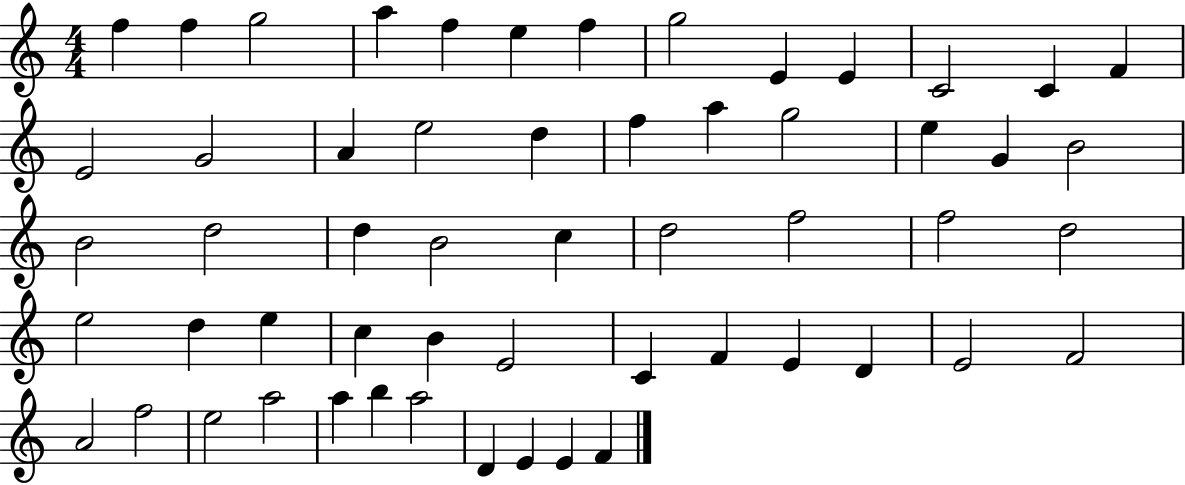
{
  \clef treble
  \numericTimeSignature
  \time 4/4
  \key c \major
  f''4 f''4 g''2 | a''4 f''4 e''4 f''4 | g''2 e'4 e'4 | c'2 c'4 f'4 | \break e'2 g'2 | a'4 e''2 d''4 | f''4 a''4 g''2 | e''4 g'4 b'2 | \break b'2 d''2 | d''4 b'2 c''4 | d''2 f''2 | f''2 d''2 | \break e''2 d''4 e''4 | c''4 b'4 e'2 | c'4 f'4 e'4 d'4 | e'2 f'2 | \break a'2 f''2 | e''2 a''2 | a''4 b''4 a''2 | d'4 e'4 e'4 f'4 | \break \bar "|."
}